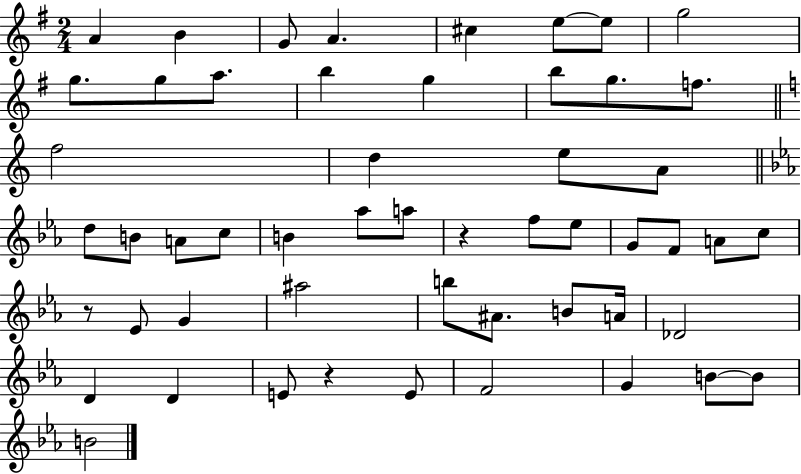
A4/q B4/q G4/e A4/q. C#5/q E5/e E5/e G5/h G5/e. G5/e A5/e. B5/q G5/q B5/e G5/e. F5/e. F5/h D5/q E5/e A4/e D5/e B4/e A4/e C5/e B4/q Ab5/e A5/e R/q F5/e Eb5/e G4/e F4/e A4/e C5/e R/e Eb4/e G4/q A#5/h B5/e A#4/e. B4/e A4/s Db4/h D4/q D4/q E4/e R/q E4/e F4/h G4/q B4/e B4/e B4/h